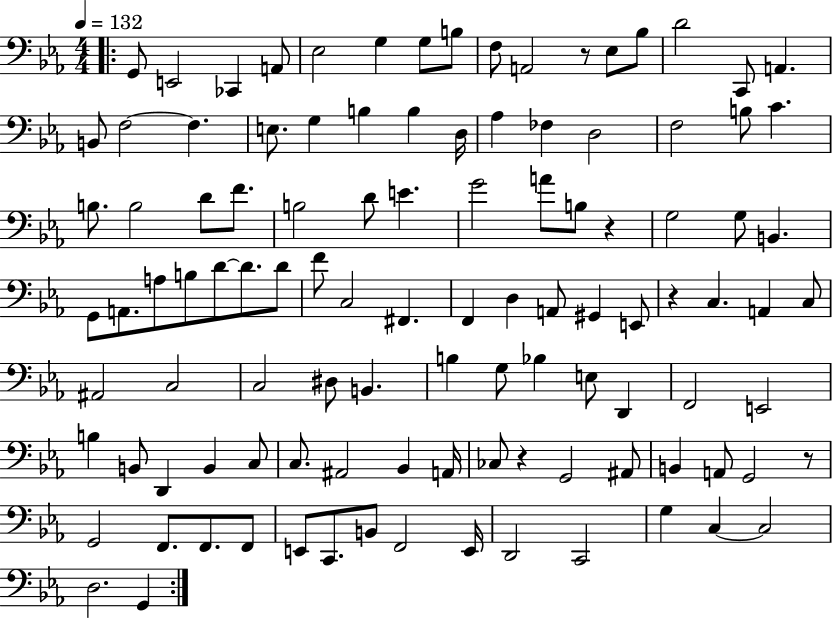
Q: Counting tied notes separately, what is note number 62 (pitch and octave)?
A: C3